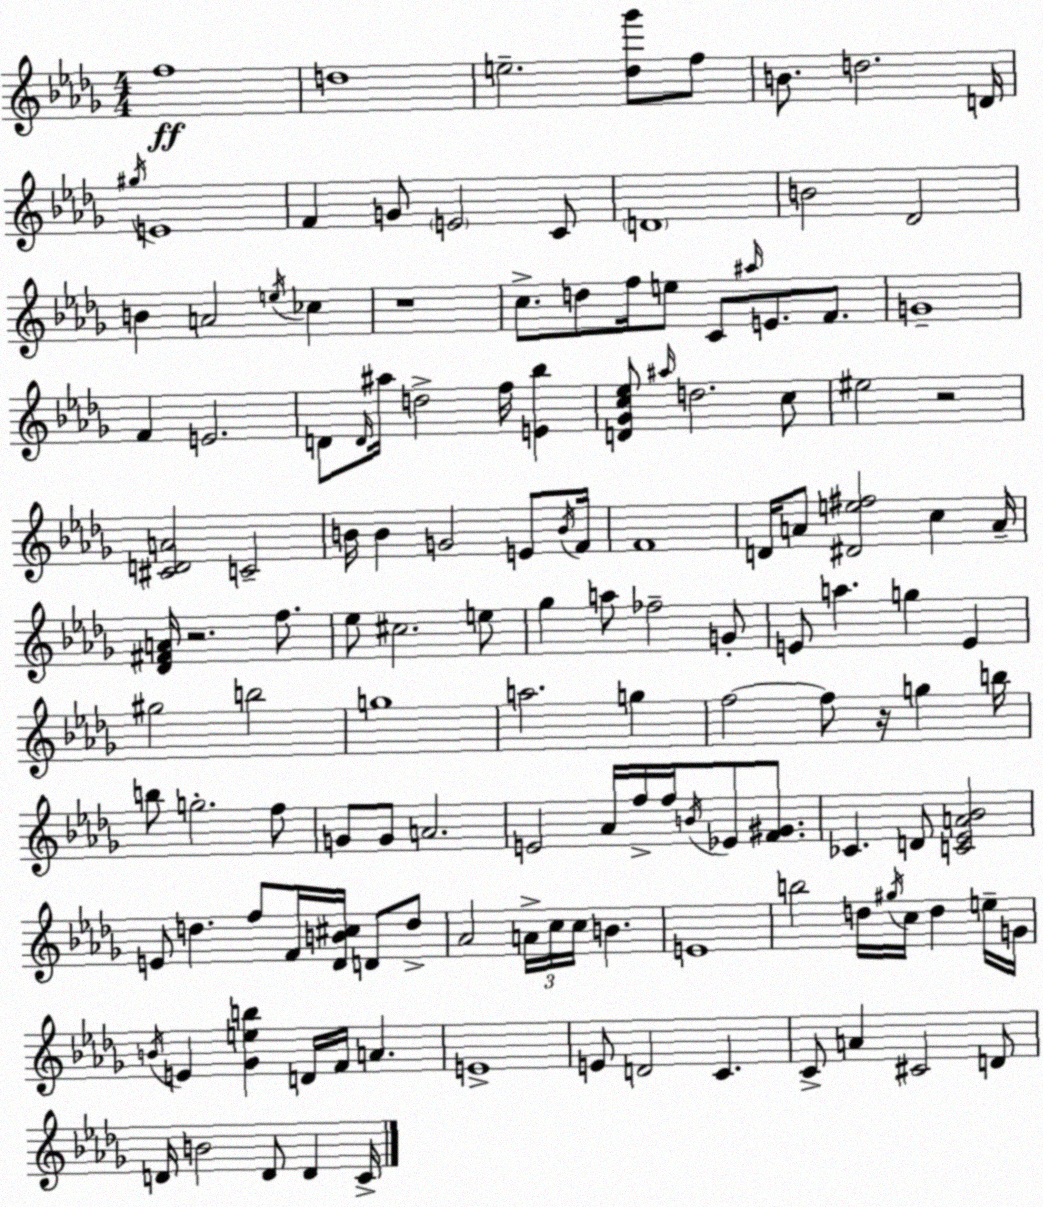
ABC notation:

X:1
T:
M:4/4
L:1/8
K:Bbm
!ff!f8 | =d8 | !tenuto!=e6 [dg'] f | =B3/2 =d6 =D/2 |
{/^g/2} =E8 | F2 =G =E4 C | =D8 | =B4 D4 |
=B2 =A4 {/=e/2} _c2 | z8 | !accent!c3/2 =d f/2 =e C {^a/2} =E3/2 F3/2 | !tenuto!=G8 |
F2 =E6 | =D {=D/2} ^a/2 !accent!=d4 f/2 [=Eb]2 | [=DGce] {^a/2} =d6 c | ^e4 z4 |
[^C=D=A]4 !tenuto!=C4 | =B/2 =B2 =G4 =E {/=B/2} F/2 | F8 | =D/2 =A [^D=e^f]4 c2 !tenuto!=A/2 |
[D^F=A]/2 z6 =f3/2 | e ^c6 =e | g2 =a !tenuto!_f4 .=G | =E =a3 =g2 =E2 |
^g4 =b4 | =g8 | =a6 =g2 | f4- f z/2 =g2 =b/2 |
=b .=g6 f | =G =G =A6 | =E4 A/2 !accent!f/2 f/2 {/=B/2} _E [F^G]3/2 | _C3 =D [=CE=AB]4 |
=E =d3 f F/2 [_D=B^c]/2 =D !accent!=d | A4 (3!accent!=A/2 c/2 c/2 =B3 | =E8 | =b4 =d/2 {/^g/2} c/2 =d2 !tenuto!=e/2 =G/2 |
{/=B/2} =E2 [G=e=b]2 =D/2 F/2 =A3 | !accent!=E8 | =E =D4 C3 | !accent!C =A2 ^C4 =D |
=D/2 =B4 =D =D2 !accent!C/2 |]